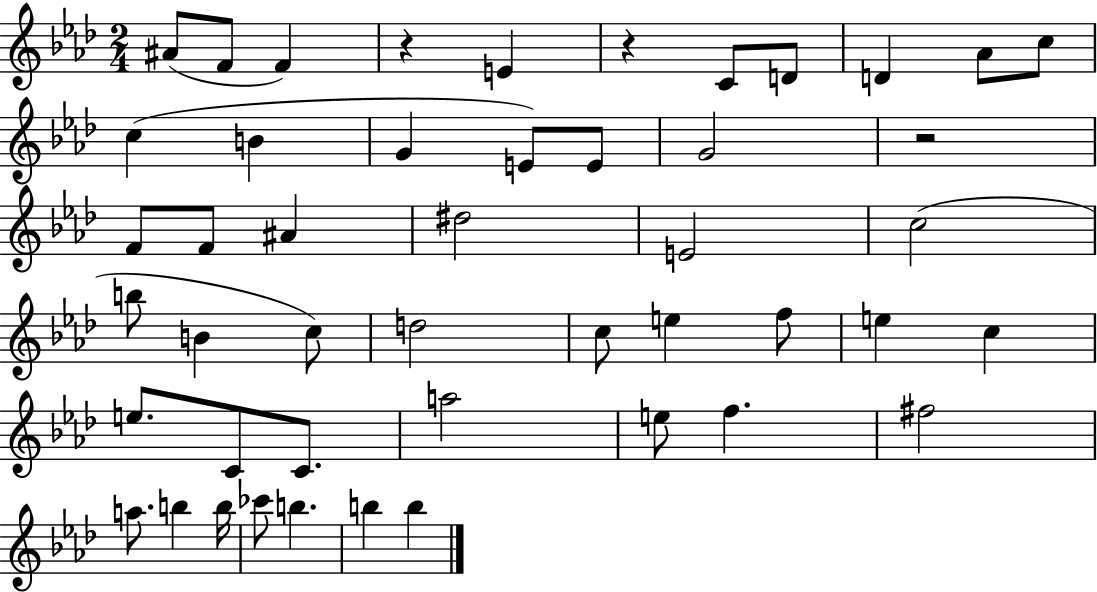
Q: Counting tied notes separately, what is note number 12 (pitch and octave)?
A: G4